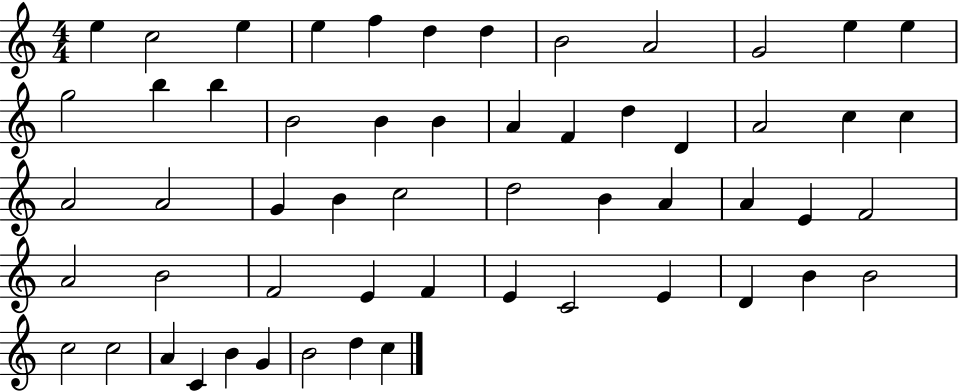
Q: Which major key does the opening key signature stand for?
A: C major